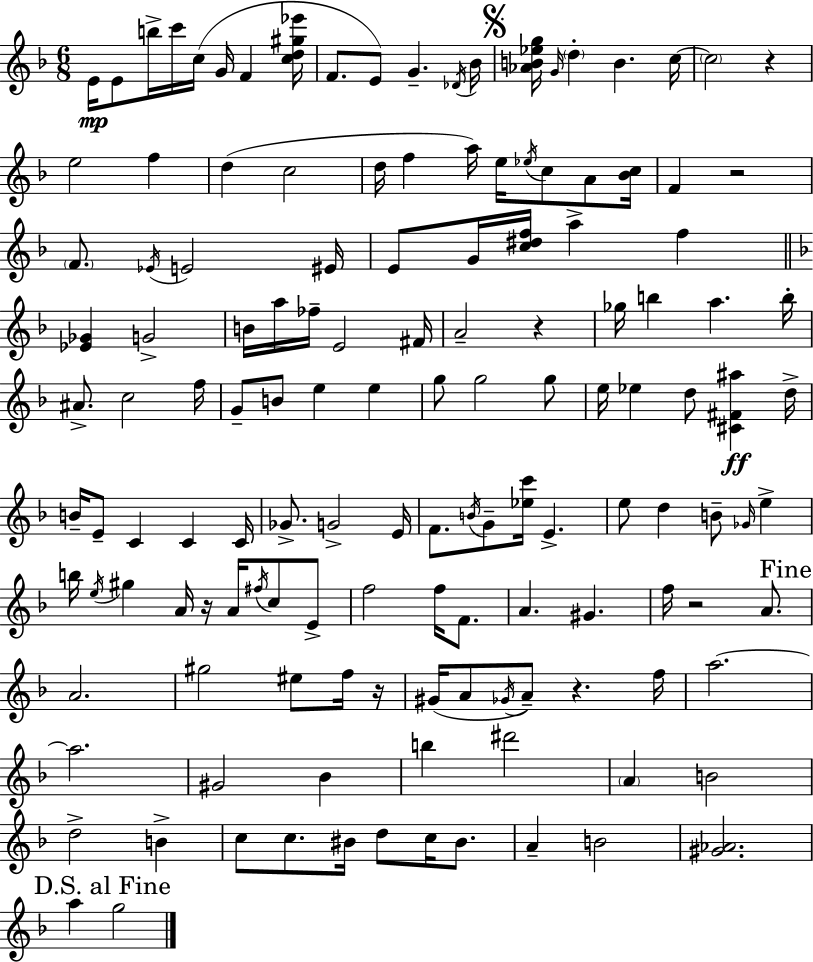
{
  \clef treble
  \numericTimeSignature
  \time 6/8
  \key d \minor
  e'16\mp e'8 b''16-> c'''16 c''16( g'16 f'4 <c'' d'' gis'' ees'''>16 | f'8. e'8) g'4.-- \acciaccatura { des'16 } bes'16 | \mark \markup { \musicglyph "scripts.segno" } <aes' b' ees'' g''>16 \grace { g'16 } \parenthesize d''4-. b'4. c''16~ | \parenthesize c''2 r4 | \break e''2 f''4 | d''4( c''2 | d''16 f''4 a''16) e''16 \acciaccatura { ees''16 } c''8 a'8 <bes' c''>16 | f'4 r2 | \break \parenthesize f'8. \acciaccatura { ees'16 } e'2 eis'16 | e'8 g'16 <c'' dis'' f''>16 a''4-> f''4 | \bar "||" \break \key f \major <ees' ges'>4 g'2-> | b'16 a''16 fes''16-- e'2 fis'16 | a'2-- r4 | ges''16 b''4 a''4. b''16-. | \break ais'8.-> c''2 f''16 | g'8-- b'8 e''4 e''4 | g''8 g''2 g''8 | e''16 ees''4 d''8 <cis' fis' ais''>4\ff d''16-> | \break b'16-- e'8-- c'4 c'4 c'16 | ges'8.-> g'2-> e'16 | f'8. \acciaccatura { b'16 } g'8-- <ees'' c'''>16 e'4.-> | e''8 d''4 b'8-- \grace { ges'16 } e''4-> | \break b''16 \acciaccatura { e''16 } gis''4 a'16 r16 a'16 \acciaccatura { fis''16 } c''8 e'8-> | f''2 f''16 f'8. | a'4. gis'4. | f''16 r2 a'8. | \break \once \override Score.RehearsalMark.break-visibility = #begin-of-line-invisible \once \override Score.RehearsalMark.self-alignment-X = #RIGHT \mark "Fine" a'2. | gis''2 eis''8 f''16 r16 | gis'16( a'8 \acciaccatura { ges'16 } a'8--) r4. f''16 | a''2.~ | \break a''2. | gis'2 bes'4 | b''4 dis'''2 | \parenthesize a'4 b'2 | \break d''2-> b'4-> | c''8 c''8. bis'16 d''8 c''16 bis'8. | a'4-- b'2 | <gis' aes'>2. | \break a''4 g''2 | \once \override Score.RehearsalMark.break-visibility = #begin-of-line-invisible \once \override Score.RehearsalMark.self-alignment-X = #RIGHT \mark "D.S. al Fine" \bar "|."
}